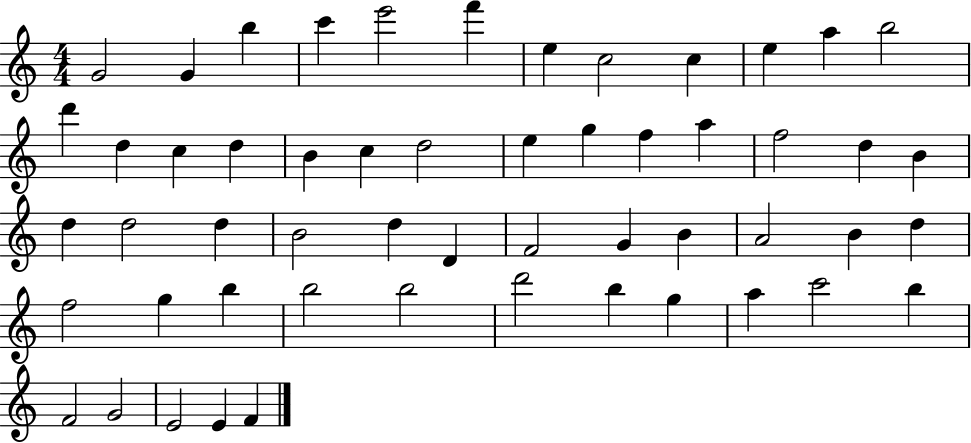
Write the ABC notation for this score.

X:1
T:
M:4/4
L:1/8
K:C
G4 G2 b2 | c'2 e'4 f'2 | e2 c4 c2 | e2 a2 b4 |
d'2 d2 c2 d2 | B2 c2 d4 | e2 g2 f2 a2 | f4 d2 B2 |
d2 d4 d2 | B4 d2 D2 | F4 G2 B2 | A4 B2 d2 |
f4 g2 b2 | b4 b4 | d'4 b2 g2 | a2 c'4 b2 |
F4 G4 | E4 E2 F2 |]